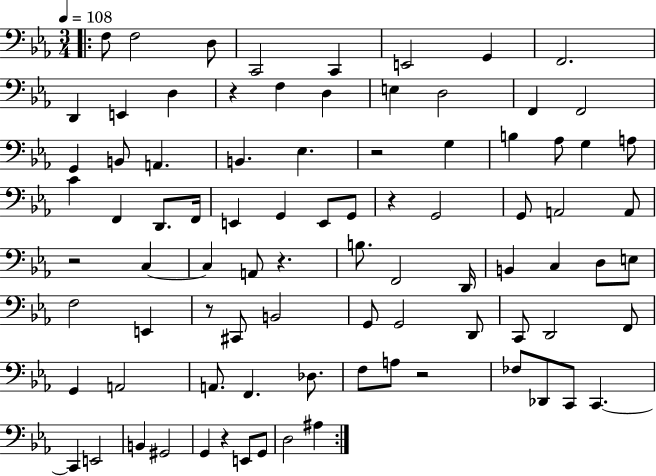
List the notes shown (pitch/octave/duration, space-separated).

F3/e F3/h D3/e C2/h C2/q E2/h G2/q F2/h. D2/q E2/q D3/q R/q F3/q D3/q E3/q D3/h F2/q F2/h G2/q B2/e A2/q. B2/q. Eb3/q. R/h G3/q B3/q Ab3/e G3/q A3/e C4/q F2/q D2/e. F2/s E2/q G2/q E2/e G2/e R/q G2/h G2/e A2/h A2/e R/h C3/q C3/q A2/e R/q. B3/e. F2/h D2/s B2/q C3/q D3/e E3/e F3/h E2/q R/e C#2/e B2/h G2/e G2/h D2/e C2/e D2/h F2/e G2/q A2/h A2/e. F2/q. Db3/e. F3/e A3/e R/h Fb3/e Db2/e C2/e C2/q. C2/q E2/h B2/q G#2/h G2/q R/q E2/e G2/e D3/h A#3/q